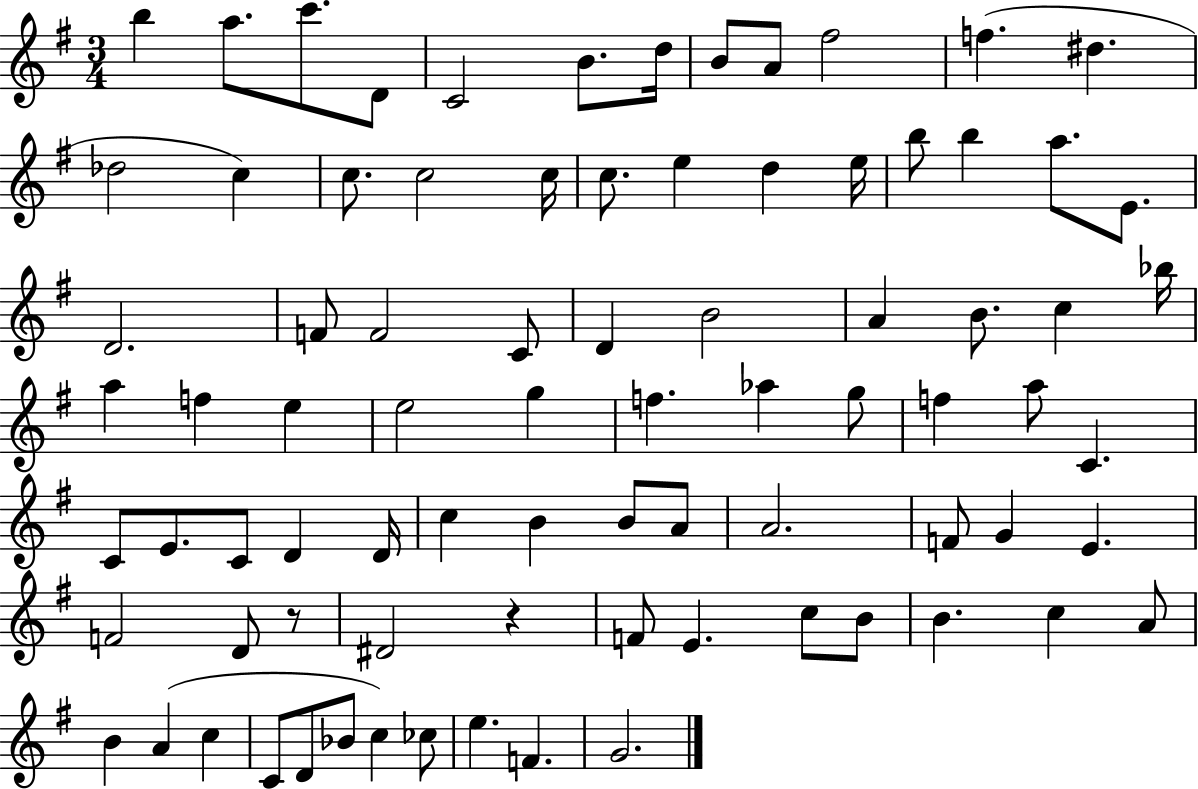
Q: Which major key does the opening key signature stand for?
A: G major